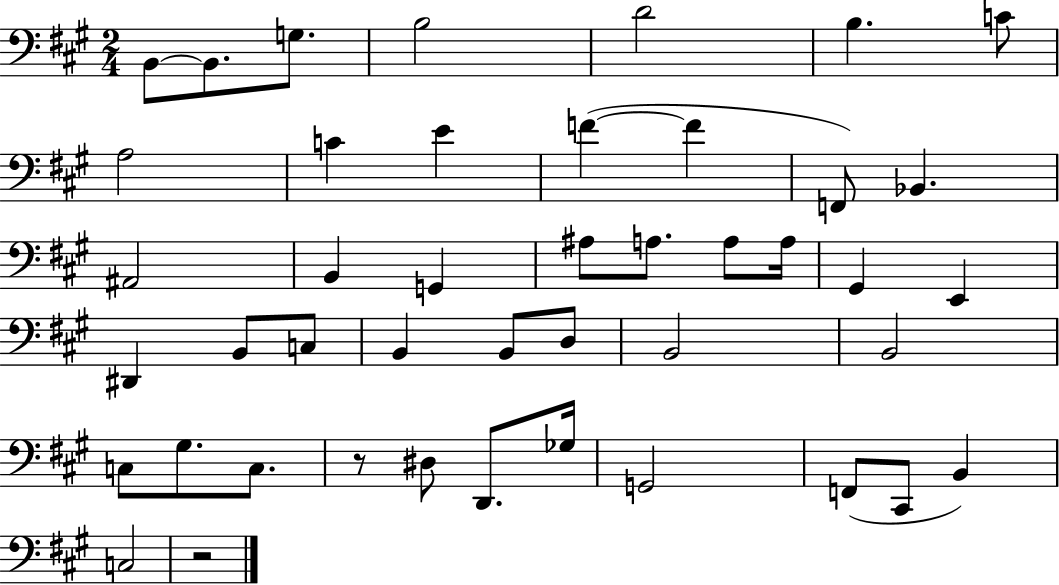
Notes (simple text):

B2/e B2/e. G3/e. B3/h D4/h B3/q. C4/e A3/h C4/q E4/q F4/q F4/q F2/e Bb2/q. A#2/h B2/q G2/q A#3/e A3/e. A3/e A3/s G#2/q E2/q D#2/q B2/e C3/e B2/q B2/e D3/e B2/h B2/h C3/e G#3/e. C3/e. R/e D#3/e D2/e. Gb3/s G2/h F2/e C#2/e B2/q C3/h R/h